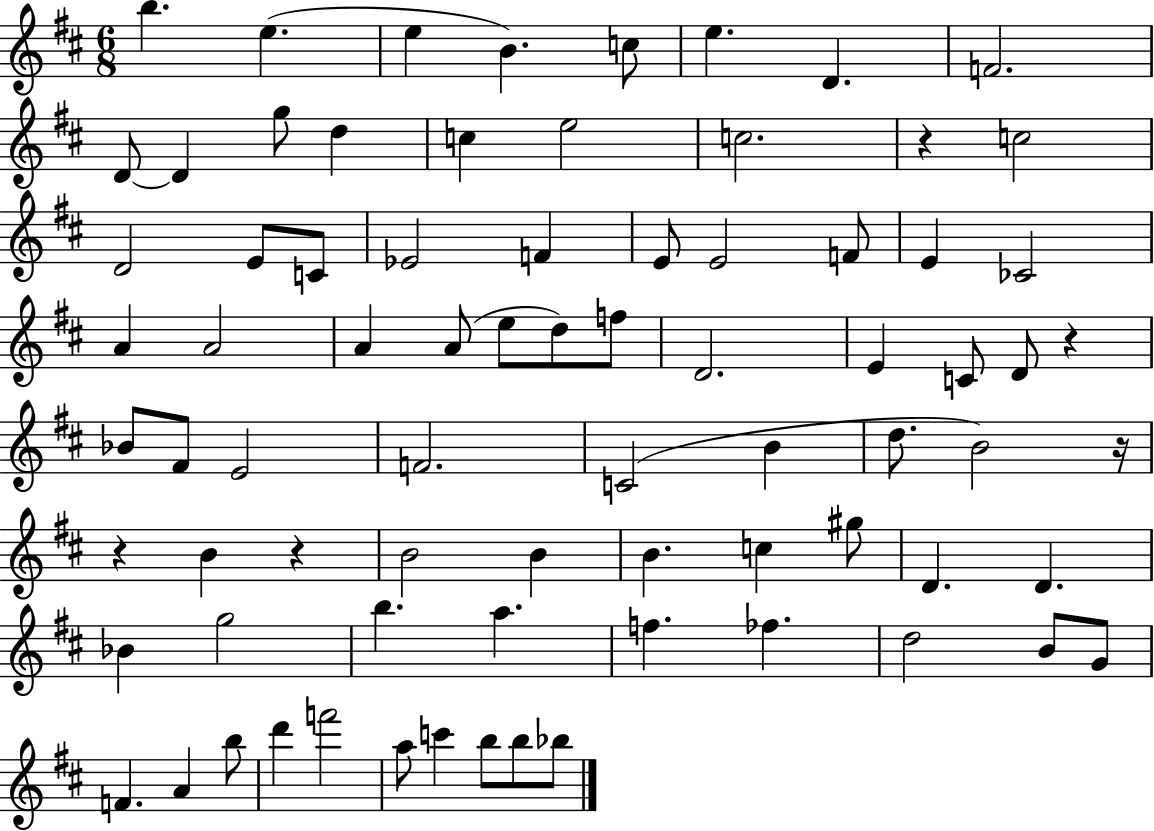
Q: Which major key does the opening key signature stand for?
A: D major